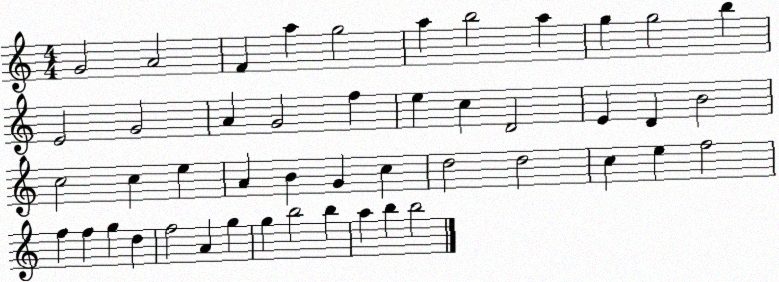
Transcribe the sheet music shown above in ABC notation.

X:1
T:
M:4/4
L:1/8
K:C
G4 A4 | F2 a2 g4 | a2 b4 a2 | g2 g4 b2 |
E4 G4 | A2 G4 f2 | e2 c2 D4 | E2 D2 B4 |
c4 c2 e2 | A2 B2 G2 c2 | d4 d4 | c2 e2 f4 |
f2 f2 g2 d2 | f4 A2 g2 | g2 b4 b2 | a2 b2 b4 |]